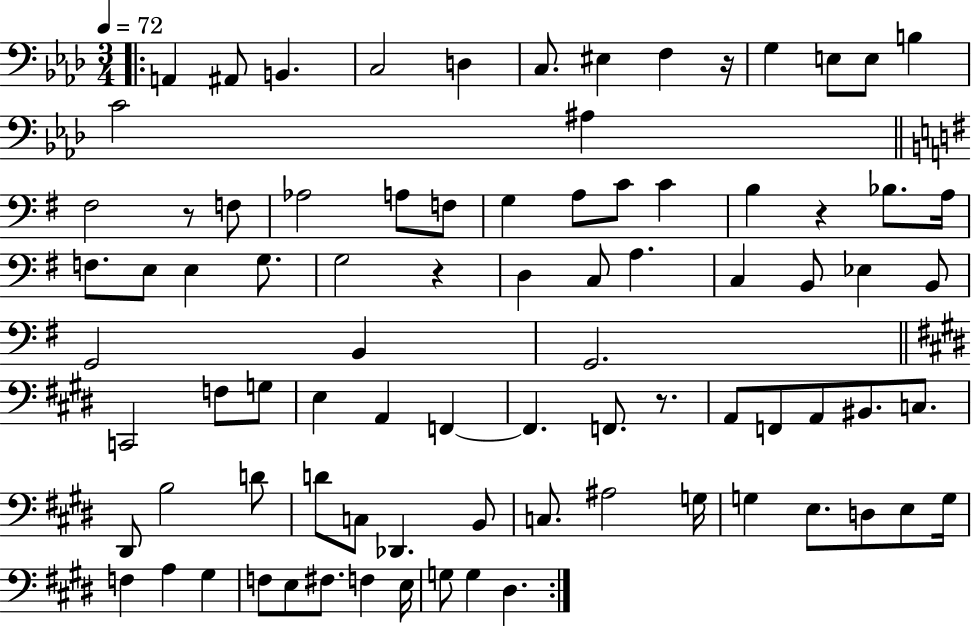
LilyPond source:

{
  \clef bass
  \numericTimeSignature
  \time 3/4
  \key aes \major
  \tempo 4 = 72
  \repeat volta 2 { \bar ".|:" a,4 ais,8 b,4. | c2 d4 | c8. eis4 f4 r16 | g4 e8 e8 b4 | \break c'2 ais4 | \bar "||" \break \key g \major fis2 r8 f8 | aes2 a8 f8 | g4 a8 c'8 c'4 | b4 r4 bes8. a16 | \break f8. e8 e4 g8. | g2 r4 | d4 c8 a4. | c4 b,8 ees4 b,8 | \break g,2 b,4 | g,2. | \bar "||" \break \key e \major c,2 f8 g8 | e4 a,4 f,4~ | f,4. f,8. r8. | a,8 f,8 a,8 bis,8. c8. | \break dis,8 b2 d'8 | d'8 c8 des,4. b,8 | c8. ais2 g16 | g4 e8. d8 e8 g16 | \break f4 a4 gis4 | f8 e8 fis8. f4 e16 | g8 g4 dis4. | }
}